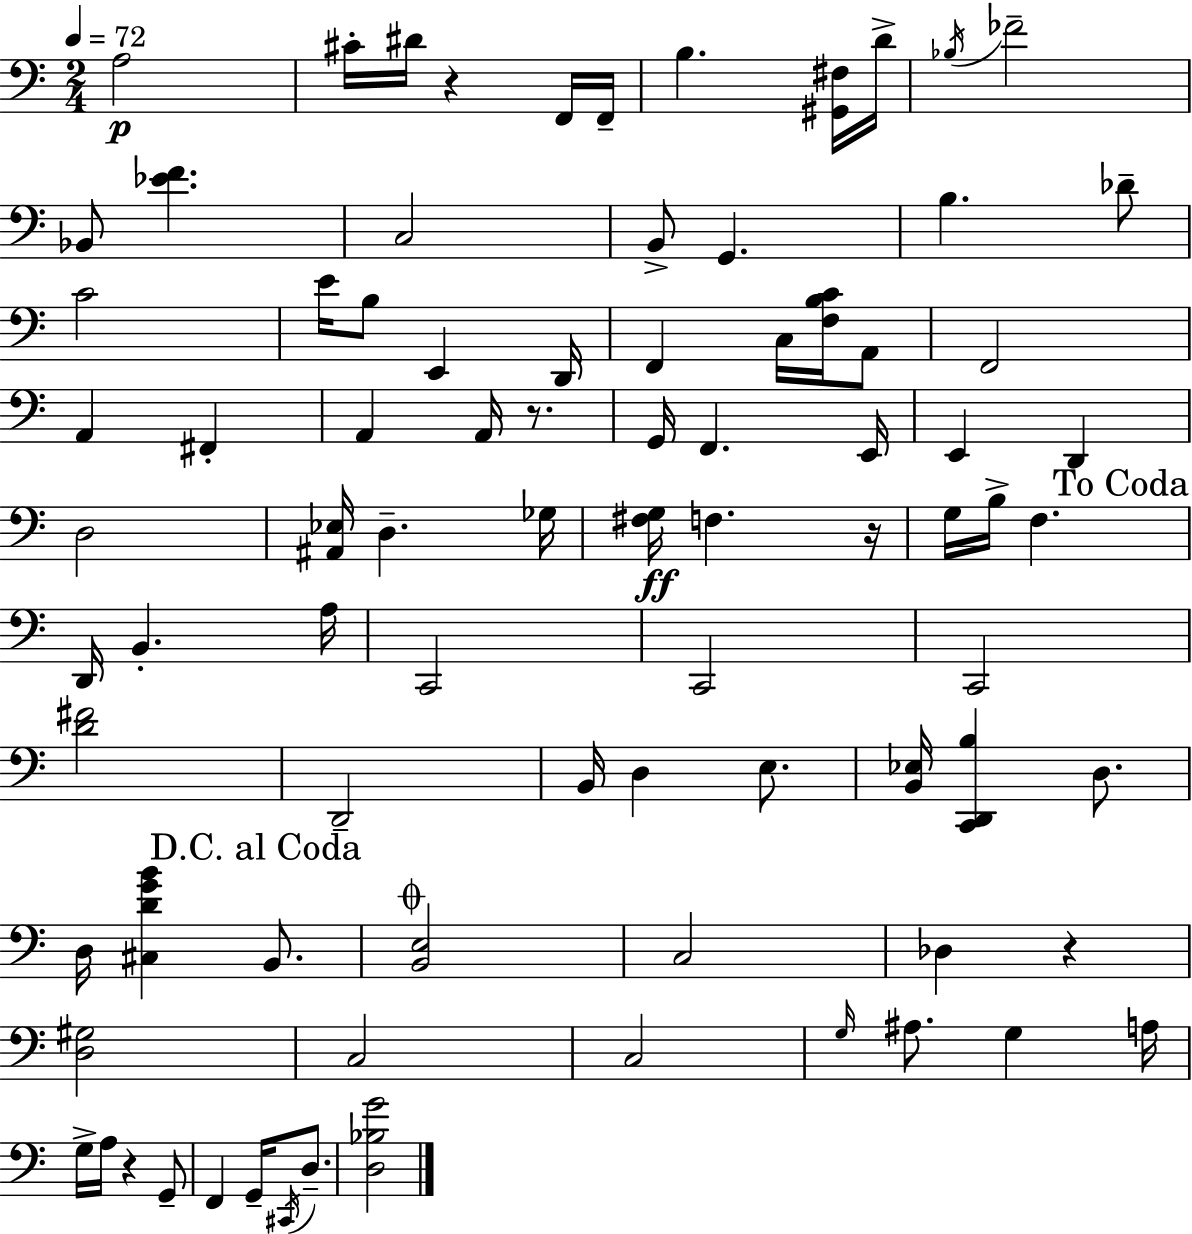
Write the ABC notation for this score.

X:1
T:
M:2/4
L:1/8
Q:1/4=72
K:Am clef=bass
!p!A,4 | .^C/2 ^D/2 z2 F,,/2 !tenuto!F,,/2 | B,3 [^G,,^F,]/2 !accent!D/2 | {/_B,/2} !tenuto!_F4 |
_B,, [_EF]3 | C,4 | !accent!B,, G,,3 | B,3 !tenuto!_D |
C4 | E/2 B, E,,2 D,,/2 | F,,2 C,/2 [F,B,C]/2 A,, | F,,4 |
A,,2 .^F,,2 | A,,2 A,,/2 z3/2 | G,,/2 F,,3 E,,/2 | E,,2 D,,2 |
D,4 | [^A,,_E,]/2 !tenuto!D,3 _G,/2 | !ff![^F,G,]/2 =F,3 z/2 | G,/2 !accent!B,/2 F,3 "^To Coda"|
D,,/2 .B,,3 A,/2 | C,,4 | C,,4 | C,,4 |
[D^F]4 | !tenuto!D,,4 | B,,/2 D,2 E,3/2 | [B,,_E,]/2 [C,,D,,B,]2 D,3/2 |
D,/2 [^C,DGB]2 B,,3/2 "^D.C. al Coda"| !coda![B,,E,]4 | C,4 | _D,2 z2 |
[D,^G,]4 | C,4 | C,4 | {G,/2} ^A,3/2 G,2 =A,/2 |
!accent!G,/2 A,/2 z2 !tenuto!G,, | F,,2 !tenuto!G,,/2 {/^C,,/2} !tenuto!D,3/2 | [D,_B,G]4 |]